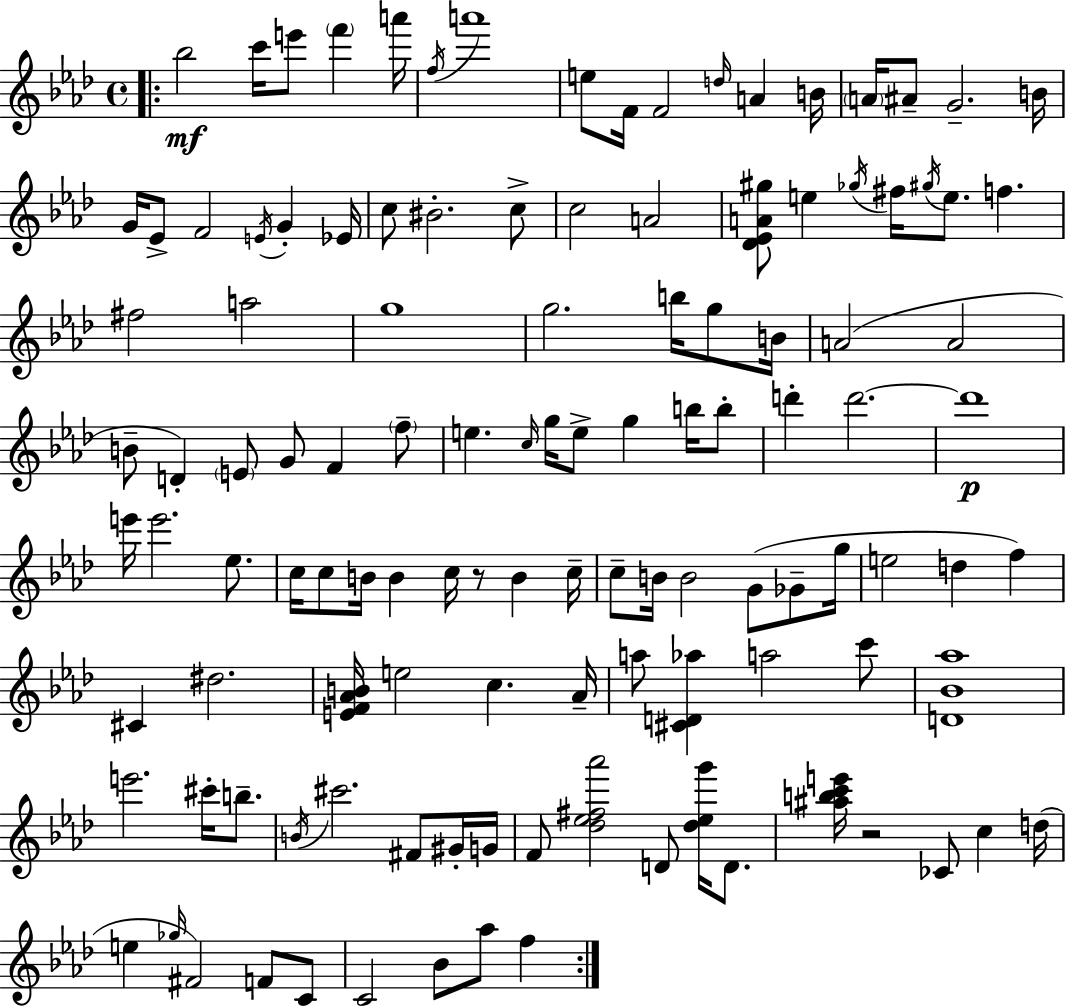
{
  \clef treble
  \time 4/4
  \defaultTimeSignature
  \key aes \major
  \repeat volta 2 { \bar ".|:" bes''2\mf c'''16 e'''8 \parenthesize f'''4 a'''16 | \acciaccatura { f''16 } a'''1 | e''8 f'16 f'2 \grace { d''16 } a'4 b'16 | \parenthesize a'16 ais'8-- g'2.-- b'16 | \break g'16 ees'8-> f'2 \acciaccatura { e'16 } g'4-. ees'16 | c''8 bis'2.-. c''8-> | c''2 a'2 | <des' ees' a' gis''>8 e''4 \acciaccatura { ges''16 } fis''16 \acciaccatura { gis''16 } e''8. f''4. | \break fis''2 a''2 | g''1 | g''2. b''16 g''8 b'16 | a'2( a'2 | \break b'8-- d'4-.) \parenthesize e'8 g'8 f'4 \parenthesize f''8-- | e''4. \grace { c''16 } g''16 e''8-> g''4 b''16 b''8-. | d'''4-. d'''2.~ | d'''1\p | \break e'''16 e'''2. ees''8. | c''16 c''8 b'16 b'4 c''16 r8 b'4 c''16-- | c''8-- b'16 b'2 g'8( ges'8-- g''16 | e''2 d''4 f''4) | \break cis'4 dis''2. | <e' f' aes' b'>16 e''2 c''4. aes'16-- | a''8 <cis' d' aes''>4 a''2 c'''8 | <d' bes' aes''>1 | \break e'''2. cis'''16-. b''8.-- | \acciaccatura { b'16 } cis'''2. fis'8 gis'16-. g'16 | f'8 <des'' ees'' fis'' aes'''>2 d'8 <des'' ees'' g'''>16 d'8. | <ais'' b'' c''' e'''>16 r2 ces'8 c''4 d''16( | \break e''4 \grace { ges''16 } fis'2) f'8 c'8 | c'2 bes'8 aes''8 f''4 | }
}